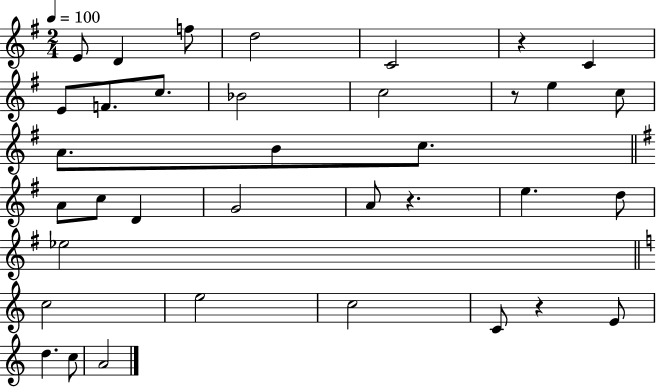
X:1
T:
M:2/4
L:1/8
Q:1/4=100
K:G
E D2 =f | d4 | C4 | z2 C2 |
E =F3/2 c3/2 | _B4 | c4 | z e2 c |
A3/2 B c3/2 ||
K:Em
A c D2 | G4 | A z3 | e3 d |
_e4 ||
K:C
c4 | e4 | c4 | C z2 E |
d3 c | A4 |]